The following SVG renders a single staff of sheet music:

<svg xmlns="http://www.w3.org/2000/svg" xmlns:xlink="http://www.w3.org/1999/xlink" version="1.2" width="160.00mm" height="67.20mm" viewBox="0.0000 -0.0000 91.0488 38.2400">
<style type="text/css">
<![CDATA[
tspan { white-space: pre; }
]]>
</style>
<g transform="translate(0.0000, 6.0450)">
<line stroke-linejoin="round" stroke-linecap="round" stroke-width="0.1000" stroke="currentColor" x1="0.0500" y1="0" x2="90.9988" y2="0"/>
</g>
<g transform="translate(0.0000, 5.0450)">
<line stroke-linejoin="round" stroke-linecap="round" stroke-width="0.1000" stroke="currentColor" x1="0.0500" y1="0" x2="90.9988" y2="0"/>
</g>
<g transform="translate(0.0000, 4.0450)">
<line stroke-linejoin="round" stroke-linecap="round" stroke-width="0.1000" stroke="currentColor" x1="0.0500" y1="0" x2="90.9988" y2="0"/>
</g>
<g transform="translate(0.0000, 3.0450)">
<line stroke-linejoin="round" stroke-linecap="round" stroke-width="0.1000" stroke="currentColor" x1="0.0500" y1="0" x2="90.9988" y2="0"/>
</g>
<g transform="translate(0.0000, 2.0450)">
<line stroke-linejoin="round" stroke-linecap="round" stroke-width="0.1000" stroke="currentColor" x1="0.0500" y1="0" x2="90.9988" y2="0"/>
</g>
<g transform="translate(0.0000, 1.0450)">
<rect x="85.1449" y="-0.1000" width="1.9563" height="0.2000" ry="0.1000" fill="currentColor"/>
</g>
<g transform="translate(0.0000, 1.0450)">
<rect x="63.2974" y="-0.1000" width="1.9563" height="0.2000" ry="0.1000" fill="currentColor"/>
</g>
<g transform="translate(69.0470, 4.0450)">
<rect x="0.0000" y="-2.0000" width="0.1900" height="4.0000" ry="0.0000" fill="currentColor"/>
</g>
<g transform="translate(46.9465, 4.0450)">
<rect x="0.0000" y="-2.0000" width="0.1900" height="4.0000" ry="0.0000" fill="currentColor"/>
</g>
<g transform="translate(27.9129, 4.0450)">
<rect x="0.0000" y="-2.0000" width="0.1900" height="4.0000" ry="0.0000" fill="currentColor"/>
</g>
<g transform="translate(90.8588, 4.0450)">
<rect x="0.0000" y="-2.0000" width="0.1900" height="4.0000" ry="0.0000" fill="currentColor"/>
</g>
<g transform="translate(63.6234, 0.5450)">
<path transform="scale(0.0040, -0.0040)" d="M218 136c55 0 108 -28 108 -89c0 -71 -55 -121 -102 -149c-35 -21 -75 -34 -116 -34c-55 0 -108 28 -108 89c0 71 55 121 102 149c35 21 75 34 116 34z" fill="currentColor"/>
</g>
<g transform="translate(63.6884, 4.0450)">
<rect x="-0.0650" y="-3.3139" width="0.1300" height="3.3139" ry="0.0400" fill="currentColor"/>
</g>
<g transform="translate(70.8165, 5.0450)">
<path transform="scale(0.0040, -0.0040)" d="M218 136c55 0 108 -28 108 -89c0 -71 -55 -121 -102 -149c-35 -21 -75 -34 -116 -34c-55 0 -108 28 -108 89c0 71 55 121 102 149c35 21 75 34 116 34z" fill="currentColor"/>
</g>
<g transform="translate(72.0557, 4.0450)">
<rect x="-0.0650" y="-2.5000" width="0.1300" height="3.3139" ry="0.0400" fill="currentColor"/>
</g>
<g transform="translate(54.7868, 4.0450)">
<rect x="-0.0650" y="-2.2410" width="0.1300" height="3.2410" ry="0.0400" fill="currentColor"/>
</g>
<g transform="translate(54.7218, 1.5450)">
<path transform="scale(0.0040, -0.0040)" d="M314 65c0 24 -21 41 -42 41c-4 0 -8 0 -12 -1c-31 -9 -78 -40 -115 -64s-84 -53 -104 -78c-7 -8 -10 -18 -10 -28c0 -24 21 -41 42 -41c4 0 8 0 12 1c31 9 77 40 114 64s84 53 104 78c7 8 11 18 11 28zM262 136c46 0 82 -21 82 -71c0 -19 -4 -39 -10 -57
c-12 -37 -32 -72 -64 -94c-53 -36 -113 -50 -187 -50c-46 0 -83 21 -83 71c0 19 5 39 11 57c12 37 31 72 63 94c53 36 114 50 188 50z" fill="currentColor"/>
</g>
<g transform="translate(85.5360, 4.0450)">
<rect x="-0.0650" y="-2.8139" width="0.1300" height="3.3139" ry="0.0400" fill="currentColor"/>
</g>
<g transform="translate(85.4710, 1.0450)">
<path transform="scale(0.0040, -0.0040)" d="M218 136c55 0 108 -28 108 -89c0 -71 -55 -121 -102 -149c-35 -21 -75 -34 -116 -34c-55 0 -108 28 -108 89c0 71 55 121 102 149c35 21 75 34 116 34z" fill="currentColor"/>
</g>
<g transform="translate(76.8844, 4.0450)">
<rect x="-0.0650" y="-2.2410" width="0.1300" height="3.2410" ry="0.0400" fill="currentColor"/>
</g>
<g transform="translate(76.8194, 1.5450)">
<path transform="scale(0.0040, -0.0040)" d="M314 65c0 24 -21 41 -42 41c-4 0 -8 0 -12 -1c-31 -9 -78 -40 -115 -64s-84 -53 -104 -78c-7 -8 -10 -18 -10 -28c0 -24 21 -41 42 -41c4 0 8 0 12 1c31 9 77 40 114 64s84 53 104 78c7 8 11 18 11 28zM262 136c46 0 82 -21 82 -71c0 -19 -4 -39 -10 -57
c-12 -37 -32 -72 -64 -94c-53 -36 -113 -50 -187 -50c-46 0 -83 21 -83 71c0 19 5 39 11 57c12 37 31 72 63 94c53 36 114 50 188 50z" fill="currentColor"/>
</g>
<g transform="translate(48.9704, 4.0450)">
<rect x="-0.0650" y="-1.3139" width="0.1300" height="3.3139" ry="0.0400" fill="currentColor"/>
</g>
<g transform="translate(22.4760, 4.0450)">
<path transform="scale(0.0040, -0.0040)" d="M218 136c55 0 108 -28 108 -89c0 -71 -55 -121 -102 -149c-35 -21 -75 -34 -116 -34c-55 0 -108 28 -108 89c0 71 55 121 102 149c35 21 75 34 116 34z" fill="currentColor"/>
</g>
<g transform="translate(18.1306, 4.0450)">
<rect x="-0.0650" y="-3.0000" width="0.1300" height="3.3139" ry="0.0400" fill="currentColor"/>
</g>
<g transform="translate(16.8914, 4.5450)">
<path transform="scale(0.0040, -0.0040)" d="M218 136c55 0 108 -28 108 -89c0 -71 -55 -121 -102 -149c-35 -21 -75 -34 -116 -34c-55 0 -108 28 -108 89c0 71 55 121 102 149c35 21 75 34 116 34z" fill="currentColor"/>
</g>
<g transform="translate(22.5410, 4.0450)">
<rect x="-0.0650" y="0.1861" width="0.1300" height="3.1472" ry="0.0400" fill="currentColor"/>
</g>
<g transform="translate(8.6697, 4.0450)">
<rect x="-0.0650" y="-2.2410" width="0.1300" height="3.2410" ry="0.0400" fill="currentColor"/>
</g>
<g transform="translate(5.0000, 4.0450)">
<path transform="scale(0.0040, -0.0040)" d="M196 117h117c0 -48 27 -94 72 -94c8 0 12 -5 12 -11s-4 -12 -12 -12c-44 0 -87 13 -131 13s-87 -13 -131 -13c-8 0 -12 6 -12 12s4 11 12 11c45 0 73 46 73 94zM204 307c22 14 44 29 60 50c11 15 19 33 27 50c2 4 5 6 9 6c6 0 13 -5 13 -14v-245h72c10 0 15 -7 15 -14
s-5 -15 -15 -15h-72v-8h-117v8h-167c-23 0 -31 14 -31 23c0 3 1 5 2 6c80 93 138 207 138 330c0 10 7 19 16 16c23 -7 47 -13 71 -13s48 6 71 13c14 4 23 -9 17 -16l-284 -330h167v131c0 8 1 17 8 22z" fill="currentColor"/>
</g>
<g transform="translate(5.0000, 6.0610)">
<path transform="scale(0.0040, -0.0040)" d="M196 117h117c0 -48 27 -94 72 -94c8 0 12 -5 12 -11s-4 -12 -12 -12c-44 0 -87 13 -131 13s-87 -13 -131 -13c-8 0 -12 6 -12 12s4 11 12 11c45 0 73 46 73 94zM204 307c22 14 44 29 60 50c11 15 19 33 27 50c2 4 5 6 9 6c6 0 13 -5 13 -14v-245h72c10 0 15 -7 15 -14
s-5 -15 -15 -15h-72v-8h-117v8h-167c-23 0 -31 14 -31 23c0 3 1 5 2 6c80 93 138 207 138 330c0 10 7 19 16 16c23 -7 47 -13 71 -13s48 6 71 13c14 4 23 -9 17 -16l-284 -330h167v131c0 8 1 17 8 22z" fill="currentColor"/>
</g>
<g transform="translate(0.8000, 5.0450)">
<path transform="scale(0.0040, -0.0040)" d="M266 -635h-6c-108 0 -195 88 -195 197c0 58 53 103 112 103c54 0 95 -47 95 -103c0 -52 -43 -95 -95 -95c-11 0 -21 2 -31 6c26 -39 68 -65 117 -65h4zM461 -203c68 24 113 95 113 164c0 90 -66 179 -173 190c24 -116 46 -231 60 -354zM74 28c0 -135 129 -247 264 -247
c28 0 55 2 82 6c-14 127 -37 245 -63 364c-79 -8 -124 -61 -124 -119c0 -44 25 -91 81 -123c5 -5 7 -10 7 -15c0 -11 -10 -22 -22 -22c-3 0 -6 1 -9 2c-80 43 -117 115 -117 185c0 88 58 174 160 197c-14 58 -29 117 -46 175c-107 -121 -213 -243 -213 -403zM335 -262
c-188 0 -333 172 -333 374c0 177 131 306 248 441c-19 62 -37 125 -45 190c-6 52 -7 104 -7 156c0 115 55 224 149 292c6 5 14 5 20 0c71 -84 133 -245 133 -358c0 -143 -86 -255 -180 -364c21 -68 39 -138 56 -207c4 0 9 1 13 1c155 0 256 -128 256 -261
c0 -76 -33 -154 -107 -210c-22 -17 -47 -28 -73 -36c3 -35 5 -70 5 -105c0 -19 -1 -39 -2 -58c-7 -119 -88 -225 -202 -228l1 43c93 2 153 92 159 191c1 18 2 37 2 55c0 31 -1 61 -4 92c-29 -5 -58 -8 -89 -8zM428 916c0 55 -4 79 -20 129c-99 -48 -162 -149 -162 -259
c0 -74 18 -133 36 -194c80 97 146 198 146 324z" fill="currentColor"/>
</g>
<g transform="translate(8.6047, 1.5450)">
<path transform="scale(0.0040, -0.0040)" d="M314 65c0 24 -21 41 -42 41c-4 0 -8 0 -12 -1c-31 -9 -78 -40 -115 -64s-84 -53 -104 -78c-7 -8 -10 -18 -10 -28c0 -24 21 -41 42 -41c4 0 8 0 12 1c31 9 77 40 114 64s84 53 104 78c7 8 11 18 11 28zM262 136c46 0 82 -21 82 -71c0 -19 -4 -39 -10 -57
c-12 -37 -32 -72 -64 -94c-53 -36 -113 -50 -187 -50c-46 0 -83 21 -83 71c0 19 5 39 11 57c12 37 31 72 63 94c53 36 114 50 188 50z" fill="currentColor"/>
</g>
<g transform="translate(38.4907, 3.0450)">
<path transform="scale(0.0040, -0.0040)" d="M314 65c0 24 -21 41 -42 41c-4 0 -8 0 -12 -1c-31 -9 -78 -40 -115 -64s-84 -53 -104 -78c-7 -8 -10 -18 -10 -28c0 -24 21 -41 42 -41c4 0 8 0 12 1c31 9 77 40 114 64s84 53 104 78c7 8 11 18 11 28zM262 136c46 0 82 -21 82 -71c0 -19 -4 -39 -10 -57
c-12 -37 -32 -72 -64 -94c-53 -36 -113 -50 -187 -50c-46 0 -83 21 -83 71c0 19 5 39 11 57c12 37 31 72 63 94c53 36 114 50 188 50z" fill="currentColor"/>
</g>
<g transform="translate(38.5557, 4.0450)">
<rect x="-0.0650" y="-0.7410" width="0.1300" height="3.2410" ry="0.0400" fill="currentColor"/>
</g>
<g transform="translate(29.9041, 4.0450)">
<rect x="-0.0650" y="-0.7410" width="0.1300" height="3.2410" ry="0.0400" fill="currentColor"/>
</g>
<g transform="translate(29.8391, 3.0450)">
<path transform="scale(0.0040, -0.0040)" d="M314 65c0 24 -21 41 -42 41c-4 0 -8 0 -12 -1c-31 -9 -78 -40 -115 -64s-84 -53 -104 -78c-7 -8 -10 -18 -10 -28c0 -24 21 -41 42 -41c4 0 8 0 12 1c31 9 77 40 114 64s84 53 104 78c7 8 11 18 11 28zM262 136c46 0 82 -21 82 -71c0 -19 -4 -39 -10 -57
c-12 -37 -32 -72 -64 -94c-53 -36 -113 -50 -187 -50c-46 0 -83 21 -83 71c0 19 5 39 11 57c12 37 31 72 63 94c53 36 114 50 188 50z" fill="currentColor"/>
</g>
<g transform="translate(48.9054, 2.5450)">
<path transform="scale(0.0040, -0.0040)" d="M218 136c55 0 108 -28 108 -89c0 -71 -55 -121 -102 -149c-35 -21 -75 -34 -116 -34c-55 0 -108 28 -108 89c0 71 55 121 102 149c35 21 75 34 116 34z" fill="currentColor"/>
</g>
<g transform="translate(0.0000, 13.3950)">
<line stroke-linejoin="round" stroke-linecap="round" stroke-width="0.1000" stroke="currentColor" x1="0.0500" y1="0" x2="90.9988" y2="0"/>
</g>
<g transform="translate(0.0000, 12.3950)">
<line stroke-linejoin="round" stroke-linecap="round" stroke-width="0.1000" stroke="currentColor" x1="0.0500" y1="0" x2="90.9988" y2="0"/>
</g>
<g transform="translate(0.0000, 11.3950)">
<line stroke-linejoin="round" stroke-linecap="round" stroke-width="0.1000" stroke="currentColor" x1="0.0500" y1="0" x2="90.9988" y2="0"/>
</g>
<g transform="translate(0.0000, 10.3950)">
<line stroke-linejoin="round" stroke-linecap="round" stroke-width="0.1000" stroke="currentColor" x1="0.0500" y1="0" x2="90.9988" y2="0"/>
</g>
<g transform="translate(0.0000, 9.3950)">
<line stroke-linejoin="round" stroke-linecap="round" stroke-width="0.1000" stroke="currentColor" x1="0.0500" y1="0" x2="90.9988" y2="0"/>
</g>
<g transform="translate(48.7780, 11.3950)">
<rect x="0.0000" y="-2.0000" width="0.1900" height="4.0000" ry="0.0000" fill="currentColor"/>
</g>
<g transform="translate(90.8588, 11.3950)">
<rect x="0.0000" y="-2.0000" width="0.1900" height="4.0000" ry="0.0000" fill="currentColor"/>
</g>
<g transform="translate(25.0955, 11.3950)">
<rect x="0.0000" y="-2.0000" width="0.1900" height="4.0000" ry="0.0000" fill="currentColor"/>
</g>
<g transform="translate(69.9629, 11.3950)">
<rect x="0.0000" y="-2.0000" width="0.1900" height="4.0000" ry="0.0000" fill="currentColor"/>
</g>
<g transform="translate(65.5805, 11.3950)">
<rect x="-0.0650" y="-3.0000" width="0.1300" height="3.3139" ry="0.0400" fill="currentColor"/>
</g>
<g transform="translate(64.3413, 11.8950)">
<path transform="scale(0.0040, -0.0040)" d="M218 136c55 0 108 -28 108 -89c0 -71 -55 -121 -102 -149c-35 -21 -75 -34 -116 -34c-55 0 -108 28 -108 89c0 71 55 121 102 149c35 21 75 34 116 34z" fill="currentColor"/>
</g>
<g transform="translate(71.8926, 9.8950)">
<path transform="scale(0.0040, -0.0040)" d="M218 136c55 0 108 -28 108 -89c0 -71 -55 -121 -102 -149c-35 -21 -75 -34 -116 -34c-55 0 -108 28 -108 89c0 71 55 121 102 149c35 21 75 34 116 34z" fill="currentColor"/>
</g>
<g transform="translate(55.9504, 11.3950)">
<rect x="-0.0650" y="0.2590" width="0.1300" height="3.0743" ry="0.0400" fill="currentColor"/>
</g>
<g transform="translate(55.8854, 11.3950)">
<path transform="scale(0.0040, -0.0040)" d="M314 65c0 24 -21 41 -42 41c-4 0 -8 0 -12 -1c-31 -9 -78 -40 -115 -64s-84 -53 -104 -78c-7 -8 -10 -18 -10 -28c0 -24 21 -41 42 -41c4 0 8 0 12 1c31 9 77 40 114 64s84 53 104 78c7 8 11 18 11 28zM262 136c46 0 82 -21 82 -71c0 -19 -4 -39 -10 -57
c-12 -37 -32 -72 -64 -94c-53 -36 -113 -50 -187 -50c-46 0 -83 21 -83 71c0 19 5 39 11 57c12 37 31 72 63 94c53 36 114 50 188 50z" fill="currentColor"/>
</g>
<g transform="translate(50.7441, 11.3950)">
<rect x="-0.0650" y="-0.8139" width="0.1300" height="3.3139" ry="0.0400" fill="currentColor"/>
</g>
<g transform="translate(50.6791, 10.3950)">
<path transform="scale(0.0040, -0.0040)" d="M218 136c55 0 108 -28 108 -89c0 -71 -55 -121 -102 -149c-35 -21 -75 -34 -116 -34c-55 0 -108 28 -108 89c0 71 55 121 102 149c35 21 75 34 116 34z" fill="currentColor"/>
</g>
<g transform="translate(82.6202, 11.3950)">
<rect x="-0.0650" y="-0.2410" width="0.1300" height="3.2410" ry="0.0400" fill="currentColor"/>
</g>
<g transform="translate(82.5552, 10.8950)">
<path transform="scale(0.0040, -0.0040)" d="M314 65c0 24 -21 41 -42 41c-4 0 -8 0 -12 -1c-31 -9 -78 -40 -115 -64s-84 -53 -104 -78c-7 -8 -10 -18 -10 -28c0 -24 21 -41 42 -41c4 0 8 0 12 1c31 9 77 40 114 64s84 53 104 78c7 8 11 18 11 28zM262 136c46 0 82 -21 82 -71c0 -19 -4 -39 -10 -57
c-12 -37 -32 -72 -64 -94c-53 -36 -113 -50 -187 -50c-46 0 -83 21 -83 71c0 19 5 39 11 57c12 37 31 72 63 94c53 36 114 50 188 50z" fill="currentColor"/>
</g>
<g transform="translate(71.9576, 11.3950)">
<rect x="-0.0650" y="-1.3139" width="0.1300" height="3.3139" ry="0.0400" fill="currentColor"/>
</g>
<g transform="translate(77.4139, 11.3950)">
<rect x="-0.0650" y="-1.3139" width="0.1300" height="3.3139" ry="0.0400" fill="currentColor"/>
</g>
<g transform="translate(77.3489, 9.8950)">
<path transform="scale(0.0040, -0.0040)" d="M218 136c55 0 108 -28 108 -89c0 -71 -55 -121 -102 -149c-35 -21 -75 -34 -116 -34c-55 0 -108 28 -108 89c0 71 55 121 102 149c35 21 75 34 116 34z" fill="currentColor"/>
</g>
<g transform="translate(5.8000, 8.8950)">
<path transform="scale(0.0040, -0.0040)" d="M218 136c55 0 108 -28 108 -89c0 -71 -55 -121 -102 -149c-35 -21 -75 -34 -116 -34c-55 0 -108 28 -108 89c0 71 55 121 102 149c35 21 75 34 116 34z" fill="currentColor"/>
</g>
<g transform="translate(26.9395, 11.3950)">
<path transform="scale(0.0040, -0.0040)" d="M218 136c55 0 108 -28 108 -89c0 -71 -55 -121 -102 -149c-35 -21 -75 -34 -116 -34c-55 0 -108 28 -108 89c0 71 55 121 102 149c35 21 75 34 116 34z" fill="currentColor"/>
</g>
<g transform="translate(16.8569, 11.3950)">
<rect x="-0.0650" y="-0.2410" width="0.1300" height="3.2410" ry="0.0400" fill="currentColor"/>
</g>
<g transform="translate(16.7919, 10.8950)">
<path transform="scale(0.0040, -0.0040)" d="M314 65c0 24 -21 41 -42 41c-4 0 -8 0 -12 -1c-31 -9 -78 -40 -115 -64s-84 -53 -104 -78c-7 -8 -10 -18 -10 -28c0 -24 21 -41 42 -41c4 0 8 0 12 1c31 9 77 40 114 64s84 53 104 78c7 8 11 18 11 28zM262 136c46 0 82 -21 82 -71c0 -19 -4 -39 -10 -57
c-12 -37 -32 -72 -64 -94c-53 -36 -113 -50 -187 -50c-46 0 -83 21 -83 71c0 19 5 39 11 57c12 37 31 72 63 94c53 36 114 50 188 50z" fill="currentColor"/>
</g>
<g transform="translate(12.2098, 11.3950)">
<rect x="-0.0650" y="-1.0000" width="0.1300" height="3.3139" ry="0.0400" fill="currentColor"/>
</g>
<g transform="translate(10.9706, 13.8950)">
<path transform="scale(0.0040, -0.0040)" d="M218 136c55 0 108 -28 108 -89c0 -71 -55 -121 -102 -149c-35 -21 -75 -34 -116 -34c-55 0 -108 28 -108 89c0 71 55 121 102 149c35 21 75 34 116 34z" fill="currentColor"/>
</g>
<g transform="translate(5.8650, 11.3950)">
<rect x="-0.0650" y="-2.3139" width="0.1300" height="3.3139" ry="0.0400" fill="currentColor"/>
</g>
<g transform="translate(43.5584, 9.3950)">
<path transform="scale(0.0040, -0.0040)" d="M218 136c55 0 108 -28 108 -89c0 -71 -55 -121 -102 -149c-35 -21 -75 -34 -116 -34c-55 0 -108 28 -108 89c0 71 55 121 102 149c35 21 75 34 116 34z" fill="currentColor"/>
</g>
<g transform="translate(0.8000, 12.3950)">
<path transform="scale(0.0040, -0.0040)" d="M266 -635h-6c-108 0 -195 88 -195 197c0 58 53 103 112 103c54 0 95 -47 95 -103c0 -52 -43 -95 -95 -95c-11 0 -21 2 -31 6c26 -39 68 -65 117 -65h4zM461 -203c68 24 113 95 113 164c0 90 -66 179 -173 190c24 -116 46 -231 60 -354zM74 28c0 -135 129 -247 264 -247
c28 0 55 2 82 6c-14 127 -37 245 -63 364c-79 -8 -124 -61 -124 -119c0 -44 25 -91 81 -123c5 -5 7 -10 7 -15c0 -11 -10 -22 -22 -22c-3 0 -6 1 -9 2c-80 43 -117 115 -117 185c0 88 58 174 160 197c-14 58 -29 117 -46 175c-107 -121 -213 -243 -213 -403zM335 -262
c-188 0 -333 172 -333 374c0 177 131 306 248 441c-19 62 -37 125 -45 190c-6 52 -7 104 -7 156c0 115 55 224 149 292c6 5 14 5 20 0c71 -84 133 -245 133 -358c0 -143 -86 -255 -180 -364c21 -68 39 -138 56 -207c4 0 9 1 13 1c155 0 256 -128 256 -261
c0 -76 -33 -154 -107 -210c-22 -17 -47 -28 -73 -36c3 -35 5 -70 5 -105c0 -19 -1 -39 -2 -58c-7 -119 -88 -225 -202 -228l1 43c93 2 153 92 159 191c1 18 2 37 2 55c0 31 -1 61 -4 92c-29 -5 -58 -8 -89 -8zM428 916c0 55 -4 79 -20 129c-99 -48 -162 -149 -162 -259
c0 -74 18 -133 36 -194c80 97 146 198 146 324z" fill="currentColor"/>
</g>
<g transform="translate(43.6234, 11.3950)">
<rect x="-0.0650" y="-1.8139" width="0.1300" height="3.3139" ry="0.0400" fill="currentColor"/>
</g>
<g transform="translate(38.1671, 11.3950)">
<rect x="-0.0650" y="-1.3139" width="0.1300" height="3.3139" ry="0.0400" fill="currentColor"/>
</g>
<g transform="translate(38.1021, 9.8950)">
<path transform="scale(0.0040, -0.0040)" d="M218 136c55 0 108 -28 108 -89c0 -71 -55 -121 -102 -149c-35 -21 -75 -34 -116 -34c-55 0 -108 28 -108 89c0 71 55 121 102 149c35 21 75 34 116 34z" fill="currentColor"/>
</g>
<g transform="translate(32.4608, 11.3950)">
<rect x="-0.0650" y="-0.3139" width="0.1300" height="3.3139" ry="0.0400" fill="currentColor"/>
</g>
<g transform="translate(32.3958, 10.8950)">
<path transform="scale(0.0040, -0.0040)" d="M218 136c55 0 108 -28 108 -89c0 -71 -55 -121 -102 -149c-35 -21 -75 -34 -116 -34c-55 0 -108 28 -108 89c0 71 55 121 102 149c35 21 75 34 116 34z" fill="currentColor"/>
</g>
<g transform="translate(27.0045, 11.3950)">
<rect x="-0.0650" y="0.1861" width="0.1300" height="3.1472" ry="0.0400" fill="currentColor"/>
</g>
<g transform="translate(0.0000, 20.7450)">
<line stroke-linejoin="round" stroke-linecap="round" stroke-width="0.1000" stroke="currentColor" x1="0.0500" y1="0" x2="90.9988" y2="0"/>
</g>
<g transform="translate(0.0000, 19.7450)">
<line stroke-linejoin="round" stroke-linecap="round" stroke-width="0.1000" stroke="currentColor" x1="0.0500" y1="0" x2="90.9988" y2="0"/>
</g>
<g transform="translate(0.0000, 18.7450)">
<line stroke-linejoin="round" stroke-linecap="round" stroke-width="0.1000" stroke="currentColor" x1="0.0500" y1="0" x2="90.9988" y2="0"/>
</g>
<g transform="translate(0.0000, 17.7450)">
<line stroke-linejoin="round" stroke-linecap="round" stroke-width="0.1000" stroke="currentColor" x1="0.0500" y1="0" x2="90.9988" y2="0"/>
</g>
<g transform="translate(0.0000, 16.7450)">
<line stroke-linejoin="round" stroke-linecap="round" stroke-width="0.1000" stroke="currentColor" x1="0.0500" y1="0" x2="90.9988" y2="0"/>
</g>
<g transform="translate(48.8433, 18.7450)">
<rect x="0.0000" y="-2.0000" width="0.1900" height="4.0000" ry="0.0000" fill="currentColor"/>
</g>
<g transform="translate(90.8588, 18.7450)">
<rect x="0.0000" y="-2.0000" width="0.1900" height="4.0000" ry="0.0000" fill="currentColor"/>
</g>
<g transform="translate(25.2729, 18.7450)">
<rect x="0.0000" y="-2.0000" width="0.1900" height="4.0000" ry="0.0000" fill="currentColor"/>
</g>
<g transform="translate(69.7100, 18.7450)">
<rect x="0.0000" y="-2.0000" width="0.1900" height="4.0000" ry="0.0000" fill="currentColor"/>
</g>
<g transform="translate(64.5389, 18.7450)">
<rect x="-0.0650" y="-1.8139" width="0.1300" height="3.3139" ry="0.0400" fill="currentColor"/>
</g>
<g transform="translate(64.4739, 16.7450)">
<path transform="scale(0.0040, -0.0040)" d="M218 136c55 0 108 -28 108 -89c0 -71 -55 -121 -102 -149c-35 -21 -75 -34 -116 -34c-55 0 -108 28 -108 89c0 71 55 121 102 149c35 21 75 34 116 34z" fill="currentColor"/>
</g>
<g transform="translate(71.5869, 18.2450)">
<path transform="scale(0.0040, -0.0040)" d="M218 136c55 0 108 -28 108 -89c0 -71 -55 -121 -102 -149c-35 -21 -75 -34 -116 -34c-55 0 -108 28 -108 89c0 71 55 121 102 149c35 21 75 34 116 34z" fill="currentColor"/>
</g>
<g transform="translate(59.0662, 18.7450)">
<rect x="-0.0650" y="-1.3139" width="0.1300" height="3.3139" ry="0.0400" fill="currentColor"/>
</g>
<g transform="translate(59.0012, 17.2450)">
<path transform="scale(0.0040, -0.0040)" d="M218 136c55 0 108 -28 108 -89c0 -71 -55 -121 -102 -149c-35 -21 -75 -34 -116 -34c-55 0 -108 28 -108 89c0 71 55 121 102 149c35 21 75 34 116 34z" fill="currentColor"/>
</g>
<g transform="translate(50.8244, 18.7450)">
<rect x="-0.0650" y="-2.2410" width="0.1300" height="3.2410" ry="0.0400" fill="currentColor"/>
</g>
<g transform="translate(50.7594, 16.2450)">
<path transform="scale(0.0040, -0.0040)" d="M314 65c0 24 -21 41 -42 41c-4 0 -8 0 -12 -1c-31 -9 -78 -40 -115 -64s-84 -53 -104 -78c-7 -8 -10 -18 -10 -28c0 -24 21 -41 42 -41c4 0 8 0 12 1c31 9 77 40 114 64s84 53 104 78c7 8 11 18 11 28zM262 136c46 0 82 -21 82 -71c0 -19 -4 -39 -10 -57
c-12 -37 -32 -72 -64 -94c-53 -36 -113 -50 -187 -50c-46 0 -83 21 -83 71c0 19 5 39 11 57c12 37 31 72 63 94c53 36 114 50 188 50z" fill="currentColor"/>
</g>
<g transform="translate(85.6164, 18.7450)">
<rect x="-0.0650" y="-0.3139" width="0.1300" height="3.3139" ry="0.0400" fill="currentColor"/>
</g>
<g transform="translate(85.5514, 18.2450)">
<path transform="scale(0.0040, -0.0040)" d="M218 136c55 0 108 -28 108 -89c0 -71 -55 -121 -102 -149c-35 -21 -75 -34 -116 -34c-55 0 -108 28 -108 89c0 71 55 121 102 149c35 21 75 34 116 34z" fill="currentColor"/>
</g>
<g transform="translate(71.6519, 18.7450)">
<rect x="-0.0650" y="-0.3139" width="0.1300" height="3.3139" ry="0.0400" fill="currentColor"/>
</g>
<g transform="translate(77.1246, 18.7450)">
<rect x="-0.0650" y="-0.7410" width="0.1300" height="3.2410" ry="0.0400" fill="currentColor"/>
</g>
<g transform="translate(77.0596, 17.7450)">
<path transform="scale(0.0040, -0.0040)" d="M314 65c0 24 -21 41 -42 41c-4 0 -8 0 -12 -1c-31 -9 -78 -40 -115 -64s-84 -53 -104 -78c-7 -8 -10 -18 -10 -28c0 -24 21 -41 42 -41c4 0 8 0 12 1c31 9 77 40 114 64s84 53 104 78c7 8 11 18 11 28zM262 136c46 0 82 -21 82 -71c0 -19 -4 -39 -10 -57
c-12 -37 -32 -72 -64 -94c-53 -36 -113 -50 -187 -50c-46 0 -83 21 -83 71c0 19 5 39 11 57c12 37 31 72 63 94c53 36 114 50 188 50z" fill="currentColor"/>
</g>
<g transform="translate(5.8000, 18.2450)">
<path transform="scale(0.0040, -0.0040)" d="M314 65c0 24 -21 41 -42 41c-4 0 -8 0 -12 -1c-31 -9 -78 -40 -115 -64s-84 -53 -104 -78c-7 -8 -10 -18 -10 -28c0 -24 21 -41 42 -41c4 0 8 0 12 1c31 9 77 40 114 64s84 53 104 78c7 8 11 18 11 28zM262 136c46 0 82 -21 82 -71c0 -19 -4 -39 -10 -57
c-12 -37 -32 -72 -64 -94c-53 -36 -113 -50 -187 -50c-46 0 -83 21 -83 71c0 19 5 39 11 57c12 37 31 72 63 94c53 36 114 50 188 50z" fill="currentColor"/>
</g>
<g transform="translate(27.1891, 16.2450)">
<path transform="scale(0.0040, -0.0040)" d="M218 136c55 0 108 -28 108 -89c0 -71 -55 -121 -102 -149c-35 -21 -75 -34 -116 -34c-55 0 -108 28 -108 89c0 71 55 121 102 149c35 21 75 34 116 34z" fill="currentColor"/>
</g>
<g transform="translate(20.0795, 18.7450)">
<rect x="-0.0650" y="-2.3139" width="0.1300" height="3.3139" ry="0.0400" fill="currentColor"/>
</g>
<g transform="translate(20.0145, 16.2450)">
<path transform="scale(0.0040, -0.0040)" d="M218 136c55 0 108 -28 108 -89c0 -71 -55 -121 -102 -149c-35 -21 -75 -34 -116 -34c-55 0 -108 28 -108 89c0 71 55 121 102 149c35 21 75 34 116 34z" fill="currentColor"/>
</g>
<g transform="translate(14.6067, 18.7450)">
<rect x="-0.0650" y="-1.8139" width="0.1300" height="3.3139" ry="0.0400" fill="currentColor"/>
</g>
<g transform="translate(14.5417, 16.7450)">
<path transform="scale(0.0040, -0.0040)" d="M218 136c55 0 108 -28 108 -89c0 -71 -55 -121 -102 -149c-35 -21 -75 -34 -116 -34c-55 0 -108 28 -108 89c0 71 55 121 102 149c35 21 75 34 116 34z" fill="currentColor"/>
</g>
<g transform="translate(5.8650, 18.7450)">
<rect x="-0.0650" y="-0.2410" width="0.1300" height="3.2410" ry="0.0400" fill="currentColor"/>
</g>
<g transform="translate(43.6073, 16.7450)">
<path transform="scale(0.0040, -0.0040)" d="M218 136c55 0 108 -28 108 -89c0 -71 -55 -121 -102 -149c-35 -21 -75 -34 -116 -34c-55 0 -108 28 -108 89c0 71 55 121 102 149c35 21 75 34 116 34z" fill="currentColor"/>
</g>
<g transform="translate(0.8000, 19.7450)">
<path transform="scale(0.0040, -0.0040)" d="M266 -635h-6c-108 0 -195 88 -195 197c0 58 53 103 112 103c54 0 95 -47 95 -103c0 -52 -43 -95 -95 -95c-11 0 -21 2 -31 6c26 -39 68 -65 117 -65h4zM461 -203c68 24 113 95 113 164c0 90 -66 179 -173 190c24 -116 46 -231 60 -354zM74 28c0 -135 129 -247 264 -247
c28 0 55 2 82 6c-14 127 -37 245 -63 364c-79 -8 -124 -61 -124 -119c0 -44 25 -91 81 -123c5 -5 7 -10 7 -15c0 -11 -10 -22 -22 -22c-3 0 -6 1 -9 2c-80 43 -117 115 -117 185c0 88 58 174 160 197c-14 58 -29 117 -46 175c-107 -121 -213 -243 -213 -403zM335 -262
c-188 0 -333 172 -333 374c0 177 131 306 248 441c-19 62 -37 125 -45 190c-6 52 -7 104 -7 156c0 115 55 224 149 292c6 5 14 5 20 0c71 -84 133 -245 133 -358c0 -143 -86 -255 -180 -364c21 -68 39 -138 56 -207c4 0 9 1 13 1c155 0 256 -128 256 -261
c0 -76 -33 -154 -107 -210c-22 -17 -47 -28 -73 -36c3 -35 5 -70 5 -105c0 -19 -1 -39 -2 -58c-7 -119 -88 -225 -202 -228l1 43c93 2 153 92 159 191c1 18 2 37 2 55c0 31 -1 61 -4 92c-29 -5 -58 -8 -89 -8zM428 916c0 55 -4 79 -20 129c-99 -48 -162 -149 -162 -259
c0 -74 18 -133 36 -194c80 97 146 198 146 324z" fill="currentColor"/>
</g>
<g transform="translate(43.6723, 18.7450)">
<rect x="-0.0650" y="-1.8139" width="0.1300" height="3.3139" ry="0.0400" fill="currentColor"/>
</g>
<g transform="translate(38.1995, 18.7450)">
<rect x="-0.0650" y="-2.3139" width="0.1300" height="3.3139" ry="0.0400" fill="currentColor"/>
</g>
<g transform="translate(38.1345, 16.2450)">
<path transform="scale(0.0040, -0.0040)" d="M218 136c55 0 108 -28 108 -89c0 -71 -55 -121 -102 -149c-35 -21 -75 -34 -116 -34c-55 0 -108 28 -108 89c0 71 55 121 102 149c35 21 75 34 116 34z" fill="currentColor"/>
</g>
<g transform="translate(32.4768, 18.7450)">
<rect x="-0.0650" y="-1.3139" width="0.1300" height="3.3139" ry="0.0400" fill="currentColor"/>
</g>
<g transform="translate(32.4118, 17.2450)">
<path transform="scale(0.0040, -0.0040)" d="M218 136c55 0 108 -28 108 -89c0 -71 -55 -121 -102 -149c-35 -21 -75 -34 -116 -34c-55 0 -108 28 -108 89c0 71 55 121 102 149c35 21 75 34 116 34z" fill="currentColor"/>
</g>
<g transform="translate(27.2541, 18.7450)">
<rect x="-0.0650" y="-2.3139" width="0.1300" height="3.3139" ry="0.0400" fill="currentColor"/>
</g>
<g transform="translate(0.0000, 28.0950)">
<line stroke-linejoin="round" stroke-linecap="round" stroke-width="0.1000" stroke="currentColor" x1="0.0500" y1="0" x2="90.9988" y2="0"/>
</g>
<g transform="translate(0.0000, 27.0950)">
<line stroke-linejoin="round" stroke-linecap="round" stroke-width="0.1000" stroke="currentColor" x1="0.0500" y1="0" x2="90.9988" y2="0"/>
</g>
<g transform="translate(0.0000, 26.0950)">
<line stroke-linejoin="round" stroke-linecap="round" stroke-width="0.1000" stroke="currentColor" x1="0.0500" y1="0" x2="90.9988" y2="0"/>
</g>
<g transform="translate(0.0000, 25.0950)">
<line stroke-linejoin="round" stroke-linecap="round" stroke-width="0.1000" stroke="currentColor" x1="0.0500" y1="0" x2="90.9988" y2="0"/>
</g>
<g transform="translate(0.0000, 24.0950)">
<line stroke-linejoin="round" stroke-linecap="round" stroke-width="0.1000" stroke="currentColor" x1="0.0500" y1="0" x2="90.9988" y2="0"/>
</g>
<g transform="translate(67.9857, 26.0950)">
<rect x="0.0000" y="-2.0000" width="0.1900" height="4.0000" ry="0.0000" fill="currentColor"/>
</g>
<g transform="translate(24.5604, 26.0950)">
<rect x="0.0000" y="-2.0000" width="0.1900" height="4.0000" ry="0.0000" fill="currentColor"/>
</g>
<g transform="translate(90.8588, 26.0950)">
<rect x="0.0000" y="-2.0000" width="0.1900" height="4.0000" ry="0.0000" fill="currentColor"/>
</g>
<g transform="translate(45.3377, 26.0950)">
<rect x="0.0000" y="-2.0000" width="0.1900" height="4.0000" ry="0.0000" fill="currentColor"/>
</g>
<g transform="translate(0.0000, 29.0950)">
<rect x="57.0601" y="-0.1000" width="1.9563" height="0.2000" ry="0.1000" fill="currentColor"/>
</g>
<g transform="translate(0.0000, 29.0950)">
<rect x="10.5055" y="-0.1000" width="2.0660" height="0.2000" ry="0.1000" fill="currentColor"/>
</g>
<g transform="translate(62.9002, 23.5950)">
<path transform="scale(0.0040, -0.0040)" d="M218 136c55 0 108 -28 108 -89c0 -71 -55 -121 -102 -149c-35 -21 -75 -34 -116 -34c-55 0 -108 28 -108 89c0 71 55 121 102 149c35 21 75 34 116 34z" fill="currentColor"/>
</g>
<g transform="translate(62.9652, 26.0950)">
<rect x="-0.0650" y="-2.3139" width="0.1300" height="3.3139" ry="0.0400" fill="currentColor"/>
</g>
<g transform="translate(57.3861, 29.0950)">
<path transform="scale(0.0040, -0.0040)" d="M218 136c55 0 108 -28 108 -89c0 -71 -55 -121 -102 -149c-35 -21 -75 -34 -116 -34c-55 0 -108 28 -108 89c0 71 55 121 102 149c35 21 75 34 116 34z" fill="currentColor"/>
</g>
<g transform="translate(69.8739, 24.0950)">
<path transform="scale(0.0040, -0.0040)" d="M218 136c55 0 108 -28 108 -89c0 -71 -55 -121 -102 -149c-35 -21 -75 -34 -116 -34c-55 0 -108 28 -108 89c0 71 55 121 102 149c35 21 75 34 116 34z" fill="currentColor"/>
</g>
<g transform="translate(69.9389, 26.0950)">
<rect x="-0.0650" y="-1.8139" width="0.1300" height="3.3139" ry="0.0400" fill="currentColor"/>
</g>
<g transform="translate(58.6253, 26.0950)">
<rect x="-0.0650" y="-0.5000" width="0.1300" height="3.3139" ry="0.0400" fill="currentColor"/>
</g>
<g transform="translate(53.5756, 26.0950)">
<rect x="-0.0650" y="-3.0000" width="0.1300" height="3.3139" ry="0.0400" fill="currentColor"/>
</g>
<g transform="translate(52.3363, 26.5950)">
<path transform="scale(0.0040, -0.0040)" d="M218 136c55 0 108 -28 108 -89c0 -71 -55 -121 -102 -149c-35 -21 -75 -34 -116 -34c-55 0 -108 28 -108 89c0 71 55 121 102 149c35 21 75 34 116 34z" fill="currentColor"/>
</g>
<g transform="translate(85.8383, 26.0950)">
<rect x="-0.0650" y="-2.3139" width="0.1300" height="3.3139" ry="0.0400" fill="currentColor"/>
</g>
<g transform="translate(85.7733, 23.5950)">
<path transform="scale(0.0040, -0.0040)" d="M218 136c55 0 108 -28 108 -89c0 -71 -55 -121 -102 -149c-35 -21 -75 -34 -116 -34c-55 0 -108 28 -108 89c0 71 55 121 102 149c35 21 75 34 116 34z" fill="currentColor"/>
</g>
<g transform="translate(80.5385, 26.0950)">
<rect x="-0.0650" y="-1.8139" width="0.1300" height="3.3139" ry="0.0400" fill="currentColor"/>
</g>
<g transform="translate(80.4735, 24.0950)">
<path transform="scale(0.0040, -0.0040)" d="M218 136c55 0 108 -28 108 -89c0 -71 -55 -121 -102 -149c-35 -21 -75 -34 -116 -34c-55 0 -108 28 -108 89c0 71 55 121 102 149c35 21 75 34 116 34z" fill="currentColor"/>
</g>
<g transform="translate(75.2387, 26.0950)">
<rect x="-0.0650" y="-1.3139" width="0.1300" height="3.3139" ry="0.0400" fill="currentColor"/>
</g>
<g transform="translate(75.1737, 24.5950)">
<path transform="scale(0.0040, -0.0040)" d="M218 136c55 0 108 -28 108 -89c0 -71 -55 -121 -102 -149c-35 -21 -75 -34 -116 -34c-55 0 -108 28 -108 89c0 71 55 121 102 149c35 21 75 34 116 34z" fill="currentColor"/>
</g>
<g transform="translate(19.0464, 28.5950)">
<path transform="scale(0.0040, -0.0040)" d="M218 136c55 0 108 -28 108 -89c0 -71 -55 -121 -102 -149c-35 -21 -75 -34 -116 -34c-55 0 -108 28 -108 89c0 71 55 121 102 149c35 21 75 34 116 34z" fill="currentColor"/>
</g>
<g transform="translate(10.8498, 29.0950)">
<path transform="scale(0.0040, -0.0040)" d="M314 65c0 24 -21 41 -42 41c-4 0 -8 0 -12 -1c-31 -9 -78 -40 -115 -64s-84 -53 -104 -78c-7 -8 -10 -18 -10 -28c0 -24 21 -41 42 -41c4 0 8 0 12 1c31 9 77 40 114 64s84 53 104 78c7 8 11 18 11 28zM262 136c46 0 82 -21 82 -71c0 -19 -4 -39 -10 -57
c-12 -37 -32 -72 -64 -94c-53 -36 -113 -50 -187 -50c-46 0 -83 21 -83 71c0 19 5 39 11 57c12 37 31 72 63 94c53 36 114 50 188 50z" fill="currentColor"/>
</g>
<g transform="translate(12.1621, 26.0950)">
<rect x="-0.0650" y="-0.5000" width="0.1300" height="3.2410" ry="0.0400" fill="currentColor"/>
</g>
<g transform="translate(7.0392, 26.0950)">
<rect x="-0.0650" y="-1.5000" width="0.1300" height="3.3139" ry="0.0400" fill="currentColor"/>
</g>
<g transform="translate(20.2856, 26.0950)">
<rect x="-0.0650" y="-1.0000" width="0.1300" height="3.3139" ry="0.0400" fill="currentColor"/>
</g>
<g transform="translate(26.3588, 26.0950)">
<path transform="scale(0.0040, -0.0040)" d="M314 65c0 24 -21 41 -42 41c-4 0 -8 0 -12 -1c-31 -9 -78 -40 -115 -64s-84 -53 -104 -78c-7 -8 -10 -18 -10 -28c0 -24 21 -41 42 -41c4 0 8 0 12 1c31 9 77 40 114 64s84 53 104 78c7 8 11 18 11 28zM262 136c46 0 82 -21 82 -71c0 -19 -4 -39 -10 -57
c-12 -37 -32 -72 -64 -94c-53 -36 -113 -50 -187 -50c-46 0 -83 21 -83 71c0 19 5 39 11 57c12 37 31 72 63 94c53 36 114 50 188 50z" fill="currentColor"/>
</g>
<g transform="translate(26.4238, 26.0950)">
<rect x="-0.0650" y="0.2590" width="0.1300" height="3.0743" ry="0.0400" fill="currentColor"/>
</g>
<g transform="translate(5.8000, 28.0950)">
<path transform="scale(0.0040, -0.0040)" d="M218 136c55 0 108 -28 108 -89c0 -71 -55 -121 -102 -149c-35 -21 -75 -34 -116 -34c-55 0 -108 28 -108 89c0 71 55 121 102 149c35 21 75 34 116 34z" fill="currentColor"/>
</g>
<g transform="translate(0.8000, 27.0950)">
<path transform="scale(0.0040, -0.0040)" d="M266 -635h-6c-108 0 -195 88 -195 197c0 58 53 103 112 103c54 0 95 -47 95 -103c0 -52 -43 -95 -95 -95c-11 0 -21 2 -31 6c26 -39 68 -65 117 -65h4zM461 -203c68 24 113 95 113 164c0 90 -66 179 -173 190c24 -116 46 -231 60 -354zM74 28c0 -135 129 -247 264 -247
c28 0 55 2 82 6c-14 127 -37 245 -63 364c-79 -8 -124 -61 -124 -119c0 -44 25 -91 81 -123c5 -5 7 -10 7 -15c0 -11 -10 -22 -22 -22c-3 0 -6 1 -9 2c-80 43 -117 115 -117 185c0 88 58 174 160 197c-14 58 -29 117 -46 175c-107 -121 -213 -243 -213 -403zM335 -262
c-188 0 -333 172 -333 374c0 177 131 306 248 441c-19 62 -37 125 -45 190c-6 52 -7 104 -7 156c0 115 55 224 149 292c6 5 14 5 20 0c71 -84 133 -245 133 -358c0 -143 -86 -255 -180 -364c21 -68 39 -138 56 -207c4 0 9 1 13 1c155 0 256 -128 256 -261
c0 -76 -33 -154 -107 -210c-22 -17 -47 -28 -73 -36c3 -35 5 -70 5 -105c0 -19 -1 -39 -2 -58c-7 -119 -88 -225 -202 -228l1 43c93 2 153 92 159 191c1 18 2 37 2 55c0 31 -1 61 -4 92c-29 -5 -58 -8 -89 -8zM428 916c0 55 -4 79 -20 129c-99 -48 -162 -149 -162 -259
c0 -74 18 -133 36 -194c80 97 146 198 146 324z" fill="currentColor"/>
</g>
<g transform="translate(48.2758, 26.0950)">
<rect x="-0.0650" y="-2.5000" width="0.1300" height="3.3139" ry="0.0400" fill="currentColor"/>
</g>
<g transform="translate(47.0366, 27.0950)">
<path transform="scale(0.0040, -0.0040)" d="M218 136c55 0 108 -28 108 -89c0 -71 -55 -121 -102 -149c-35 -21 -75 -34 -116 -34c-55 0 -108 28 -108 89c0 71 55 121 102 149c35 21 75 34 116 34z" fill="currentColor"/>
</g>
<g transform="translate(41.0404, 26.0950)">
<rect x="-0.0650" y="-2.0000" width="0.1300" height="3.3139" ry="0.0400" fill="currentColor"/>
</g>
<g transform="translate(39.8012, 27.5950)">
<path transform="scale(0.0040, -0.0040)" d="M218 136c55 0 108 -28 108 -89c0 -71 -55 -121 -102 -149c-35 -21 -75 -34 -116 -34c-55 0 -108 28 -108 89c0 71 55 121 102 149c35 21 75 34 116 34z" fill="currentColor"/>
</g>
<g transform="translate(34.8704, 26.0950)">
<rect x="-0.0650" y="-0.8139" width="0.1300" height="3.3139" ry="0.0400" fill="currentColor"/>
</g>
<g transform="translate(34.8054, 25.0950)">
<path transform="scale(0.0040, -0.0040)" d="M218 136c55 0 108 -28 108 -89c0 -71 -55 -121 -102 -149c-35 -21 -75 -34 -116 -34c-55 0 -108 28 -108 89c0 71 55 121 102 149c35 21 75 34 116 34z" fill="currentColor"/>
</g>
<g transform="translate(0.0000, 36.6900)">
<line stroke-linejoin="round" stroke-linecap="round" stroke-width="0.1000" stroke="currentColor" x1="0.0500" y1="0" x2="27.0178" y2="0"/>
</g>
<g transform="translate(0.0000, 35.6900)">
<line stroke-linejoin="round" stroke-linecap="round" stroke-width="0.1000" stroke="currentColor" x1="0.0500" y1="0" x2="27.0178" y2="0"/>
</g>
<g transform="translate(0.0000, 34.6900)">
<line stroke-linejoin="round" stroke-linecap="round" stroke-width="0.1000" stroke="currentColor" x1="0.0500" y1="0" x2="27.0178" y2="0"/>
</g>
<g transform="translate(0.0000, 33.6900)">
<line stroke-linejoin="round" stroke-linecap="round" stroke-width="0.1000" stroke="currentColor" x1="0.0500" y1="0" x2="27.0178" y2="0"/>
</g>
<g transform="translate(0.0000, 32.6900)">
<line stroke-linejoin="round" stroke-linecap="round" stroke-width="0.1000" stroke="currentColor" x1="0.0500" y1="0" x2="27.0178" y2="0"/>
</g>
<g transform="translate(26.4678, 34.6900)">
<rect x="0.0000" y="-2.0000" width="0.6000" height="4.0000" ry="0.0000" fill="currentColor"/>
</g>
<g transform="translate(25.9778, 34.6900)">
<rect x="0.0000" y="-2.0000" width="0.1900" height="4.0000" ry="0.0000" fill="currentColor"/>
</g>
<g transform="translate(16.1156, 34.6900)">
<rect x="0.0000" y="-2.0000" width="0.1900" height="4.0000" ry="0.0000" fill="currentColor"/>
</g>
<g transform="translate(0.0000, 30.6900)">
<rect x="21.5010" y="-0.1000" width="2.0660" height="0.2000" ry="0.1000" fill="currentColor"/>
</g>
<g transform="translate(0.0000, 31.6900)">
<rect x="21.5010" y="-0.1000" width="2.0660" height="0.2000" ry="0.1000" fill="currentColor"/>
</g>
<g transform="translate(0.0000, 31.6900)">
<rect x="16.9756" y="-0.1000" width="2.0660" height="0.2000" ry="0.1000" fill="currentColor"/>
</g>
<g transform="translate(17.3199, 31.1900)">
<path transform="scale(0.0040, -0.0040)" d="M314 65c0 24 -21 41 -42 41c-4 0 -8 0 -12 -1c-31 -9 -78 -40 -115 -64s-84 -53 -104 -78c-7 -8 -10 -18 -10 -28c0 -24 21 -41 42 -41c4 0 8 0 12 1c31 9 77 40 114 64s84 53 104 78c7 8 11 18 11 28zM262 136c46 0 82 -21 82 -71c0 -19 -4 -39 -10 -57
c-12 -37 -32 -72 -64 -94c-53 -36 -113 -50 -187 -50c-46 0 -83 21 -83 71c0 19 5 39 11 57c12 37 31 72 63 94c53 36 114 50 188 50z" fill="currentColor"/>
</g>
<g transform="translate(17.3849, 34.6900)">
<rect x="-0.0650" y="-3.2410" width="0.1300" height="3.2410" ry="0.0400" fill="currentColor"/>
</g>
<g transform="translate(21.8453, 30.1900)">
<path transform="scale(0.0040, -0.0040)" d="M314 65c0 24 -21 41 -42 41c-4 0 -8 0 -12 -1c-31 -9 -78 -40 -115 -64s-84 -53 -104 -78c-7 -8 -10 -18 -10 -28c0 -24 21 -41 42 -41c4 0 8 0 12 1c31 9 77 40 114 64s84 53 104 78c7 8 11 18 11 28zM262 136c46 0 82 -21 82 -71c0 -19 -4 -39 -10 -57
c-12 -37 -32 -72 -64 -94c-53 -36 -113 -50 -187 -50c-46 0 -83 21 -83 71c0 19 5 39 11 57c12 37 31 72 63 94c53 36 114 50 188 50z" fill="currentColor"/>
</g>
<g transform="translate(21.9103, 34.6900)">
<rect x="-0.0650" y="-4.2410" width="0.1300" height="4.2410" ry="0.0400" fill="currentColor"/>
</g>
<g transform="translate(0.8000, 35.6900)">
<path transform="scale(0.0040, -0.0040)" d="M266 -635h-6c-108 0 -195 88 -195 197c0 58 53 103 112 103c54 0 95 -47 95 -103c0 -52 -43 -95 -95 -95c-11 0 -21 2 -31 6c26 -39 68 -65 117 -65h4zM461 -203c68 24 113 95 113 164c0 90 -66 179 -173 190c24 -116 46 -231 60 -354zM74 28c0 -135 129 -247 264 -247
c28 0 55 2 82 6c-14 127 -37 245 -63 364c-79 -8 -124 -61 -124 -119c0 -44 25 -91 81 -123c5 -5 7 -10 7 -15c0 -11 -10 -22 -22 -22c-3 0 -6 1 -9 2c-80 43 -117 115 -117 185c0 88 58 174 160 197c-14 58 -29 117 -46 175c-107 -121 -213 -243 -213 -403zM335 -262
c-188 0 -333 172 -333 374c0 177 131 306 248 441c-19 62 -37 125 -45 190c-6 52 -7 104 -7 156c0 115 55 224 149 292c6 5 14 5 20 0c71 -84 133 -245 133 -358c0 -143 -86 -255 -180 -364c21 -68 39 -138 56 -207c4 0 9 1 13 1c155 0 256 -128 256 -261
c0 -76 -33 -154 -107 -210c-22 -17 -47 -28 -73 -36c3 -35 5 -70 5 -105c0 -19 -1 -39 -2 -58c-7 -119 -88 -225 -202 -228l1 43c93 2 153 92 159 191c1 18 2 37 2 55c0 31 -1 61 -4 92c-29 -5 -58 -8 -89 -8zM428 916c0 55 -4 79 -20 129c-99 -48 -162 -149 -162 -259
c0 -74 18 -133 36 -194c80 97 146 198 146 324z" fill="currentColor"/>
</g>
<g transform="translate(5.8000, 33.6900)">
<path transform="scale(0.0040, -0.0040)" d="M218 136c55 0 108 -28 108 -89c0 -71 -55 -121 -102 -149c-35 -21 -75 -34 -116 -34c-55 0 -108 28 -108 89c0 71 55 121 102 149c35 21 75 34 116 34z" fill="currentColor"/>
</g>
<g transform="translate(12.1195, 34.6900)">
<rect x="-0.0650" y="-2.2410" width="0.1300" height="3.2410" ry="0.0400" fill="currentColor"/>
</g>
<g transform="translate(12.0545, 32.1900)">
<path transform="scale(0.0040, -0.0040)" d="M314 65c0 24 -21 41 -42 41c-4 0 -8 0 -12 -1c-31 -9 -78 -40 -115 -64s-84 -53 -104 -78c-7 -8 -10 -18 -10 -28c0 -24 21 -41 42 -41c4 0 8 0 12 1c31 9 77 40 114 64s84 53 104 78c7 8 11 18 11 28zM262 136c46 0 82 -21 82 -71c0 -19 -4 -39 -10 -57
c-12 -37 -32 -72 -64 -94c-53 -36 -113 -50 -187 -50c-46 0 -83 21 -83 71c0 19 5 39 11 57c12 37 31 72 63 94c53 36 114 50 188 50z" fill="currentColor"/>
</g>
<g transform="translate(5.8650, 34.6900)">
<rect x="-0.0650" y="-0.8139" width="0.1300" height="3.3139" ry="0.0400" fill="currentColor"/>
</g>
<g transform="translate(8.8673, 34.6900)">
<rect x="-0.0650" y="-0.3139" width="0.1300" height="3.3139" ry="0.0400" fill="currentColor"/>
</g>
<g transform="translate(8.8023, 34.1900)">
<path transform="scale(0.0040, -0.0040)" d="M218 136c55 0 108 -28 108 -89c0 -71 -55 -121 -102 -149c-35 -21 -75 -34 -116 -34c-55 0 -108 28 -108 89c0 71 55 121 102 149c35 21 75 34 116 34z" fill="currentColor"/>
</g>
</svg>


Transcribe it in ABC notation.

X:1
T:
M:4/4
L:1/8
K:C
g4 A2 B2 | d4 d4 | e2 g4 b2 | G2 g4 a2 |
g2 D2 c4 | B2 c2 e2 f2 | d2 B4 A2 | e2 e2 c4 |
c4 f2 g2 | g2 e2 g2 f2 | g4 e2 f2 | c2 d4 c2 |
E2 C4 D2 | B4 d2 F2 | G2 A2 C2 g2 | f2 e2 f2 g2 |
d2 c2 g4 | b4 d'4 |]